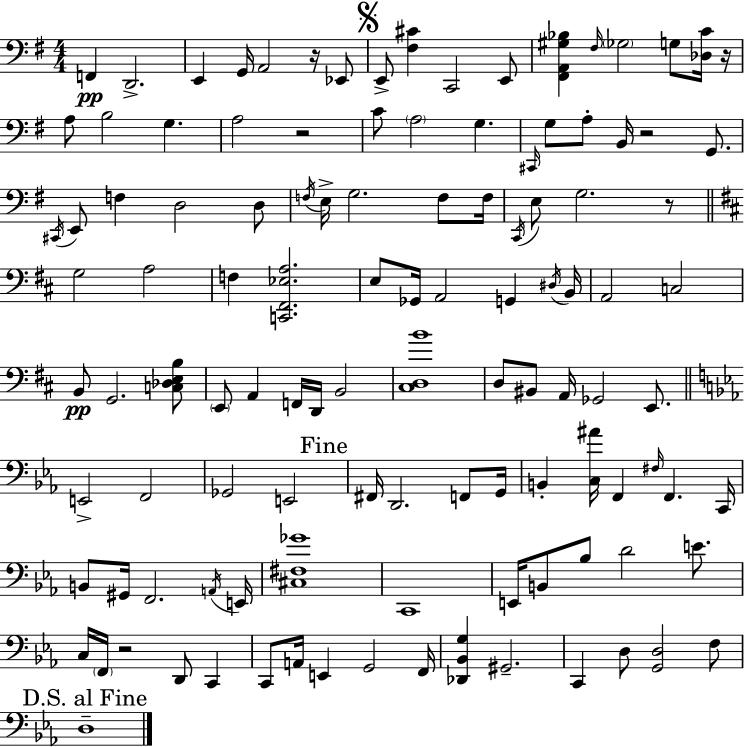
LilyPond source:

{
  \clef bass
  \numericTimeSignature
  \time 4/4
  \key g \major
  f,4\pp d,2.-> | e,4 g,16 a,2 r16 ees,8 | \mark \markup { \musicglyph "scripts.segno" } e,8-> <fis cis'>4 c,2 e,8 | <fis, a, gis bes>4 \grace { fis16 } \parenthesize ges2 g8 <des c'>16 r16 | \break a8 b2 g4. | a2 r2 | c'8 \parenthesize a2 g4. | \grace { cis,16 } g8 a8-. b,16 r2 g,8. | \break \acciaccatura { cis,16 } e,8 f4 d2 d8 | \acciaccatura { f16 } e16-> g2. f8 f16 | \acciaccatura { c,16 } e8 g2. r8 | \bar "||" \break \key d \major g2 a2 | f4 <c, fis, ees a>2. | e8 ges,16 a,2 g,4 \acciaccatura { dis16 } b,16 | a,2 c2 | \break b,8\pp g,2. <c des e b>8 | \parenthesize e,8 a,4 f,16 d,16 b,2 | <cis d b'>1 | d8 bis,8 a,16 ges,2 e,8. | \break \bar "||" \break \key ees \major e,2-> f,2 | ges,2 e,2 | \once \override Score.RehearsalMark.break-visibility = #begin-of-line-invisible \once \override Score.RehearsalMark.self-alignment-X = #RIGHT \mark "Fine" fis,16 d,2. f,8 g,16 | b,4-. <c ais'>16 f,4 \grace { fis16 } f,4. c,16 | \break b,8 gis,16 f,2. \acciaccatura { a,16 } e,16 | <cis fis ges'>1 | c,1 | e,16 b,8 bes8 d'2 e'8. | \break c16 \parenthesize f,16 r2 d,8 c,4 | c,8 a,16 e,4 g,2 f,16 | <des, bes, g>4 gis,2.-- | c,4 d8 <g, d>2 f8 | \break d1-- | \once \override Score.RehearsalMark.break-visibility = #begin-of-line-invisible \once \override Score.RehearsalMark.self-alignment-X = #RIGHT \mark "D.S. al Fine" \bar "|."
}